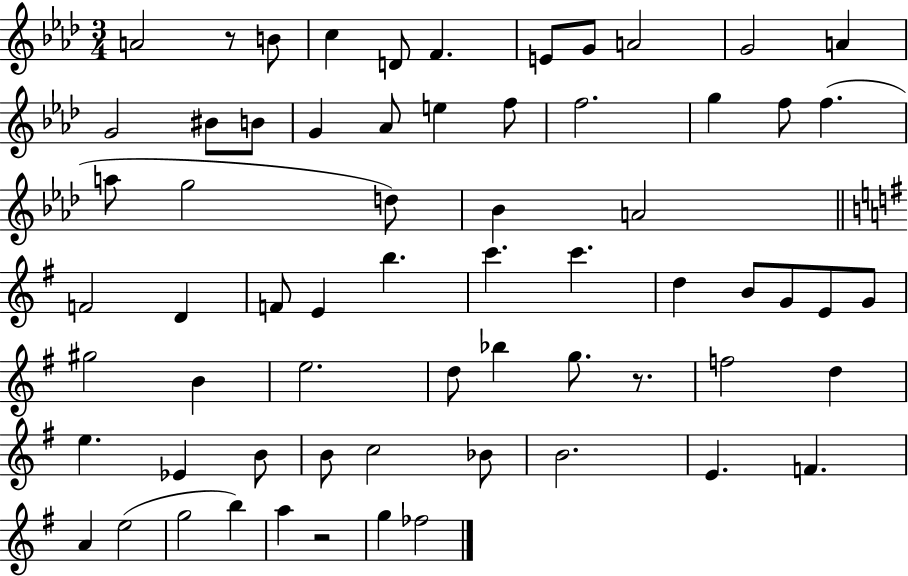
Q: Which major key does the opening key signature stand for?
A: Ab major